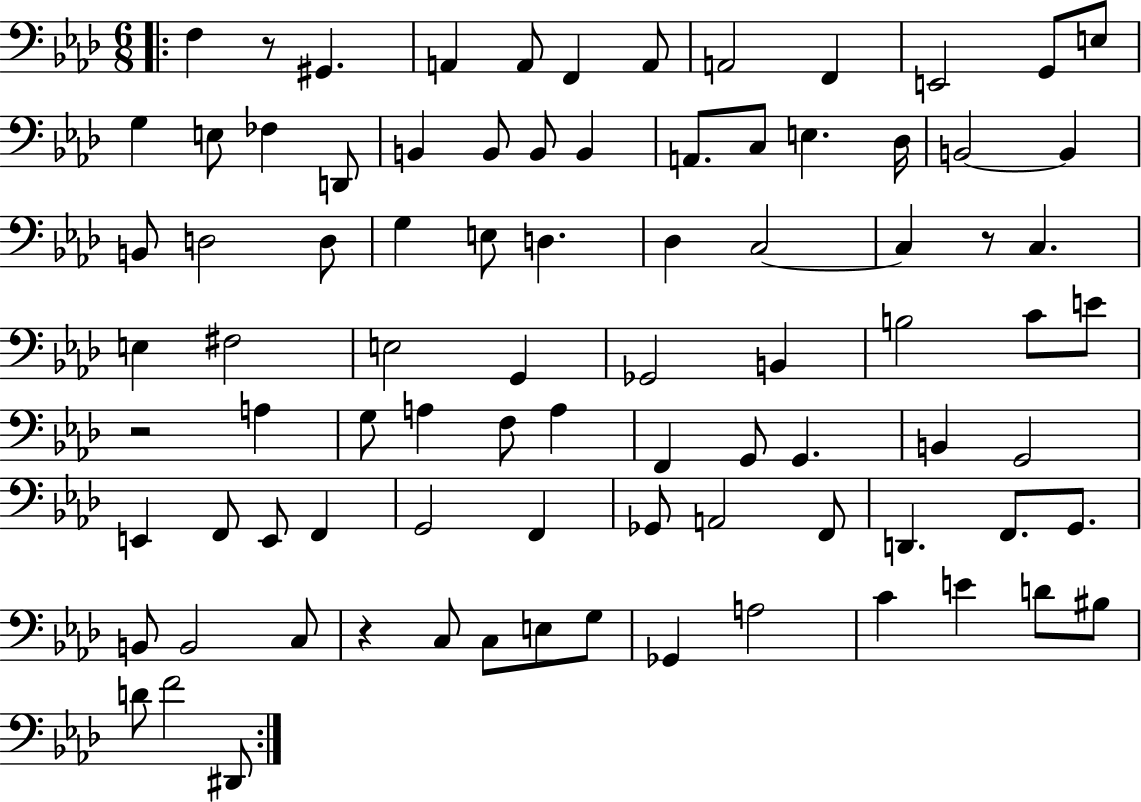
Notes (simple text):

F3/q R/e G#2/q. A2/q A2/e F2/q A2/e A2/h F2/q E2/h G2/e E3/e G3/q E3/e Fb3/q D2/e B2/q B2/e B2/e B2/q A2/e. C3/e E3/q. Db3/s B2/h B2/q B2/e D3/h D3/e G3/q E3/e D3/q. Db3/q C3/h C3/q R/e C3/q. E3/q F#3/h E3/h G2/q Gb2/h B2/q B3/h C4/e E4/e R/h A3/q G3/e A3/q F3/e A3/q F2/q G2/e G2/q. B2/q G2/h E2/q F2/e E2/e F2/q G2/h F2/q Gb2/e A2/h F2/e D2/q. F2/e. G2/e. B2/e B2/h C3/e R/q C3/e C3/e E3/e G3/e Gb2/q A3/h C4/q E4/q D4/e B#3/e D4/e F4/h D#2/e